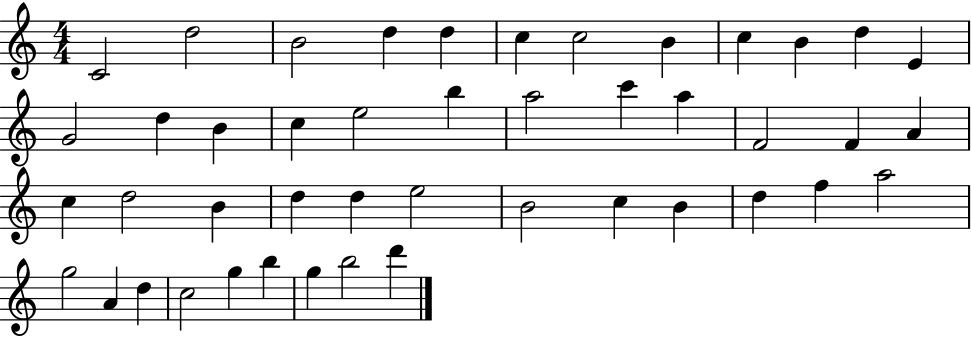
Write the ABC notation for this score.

X:1
T:
M:4/4
L:1/8
K:C
C4 d4 | B4 d2 d2 | c2 c4 B2 | c2 B2 d2 E2 |
G4 d2 B2 | c2 e4 b2 | a4 c'2 a2 | F4 F2 A2 |
c2 d4 B2 | d2 d2 e4 | B4 c2 B2 | d2 f2 a4 |
g4 A2 d2 | c4 g2 b2 | g2 b4 d'2 |]